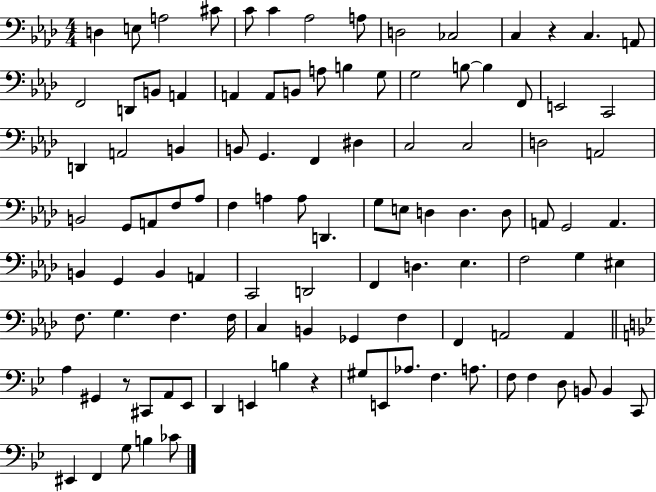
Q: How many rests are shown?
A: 3